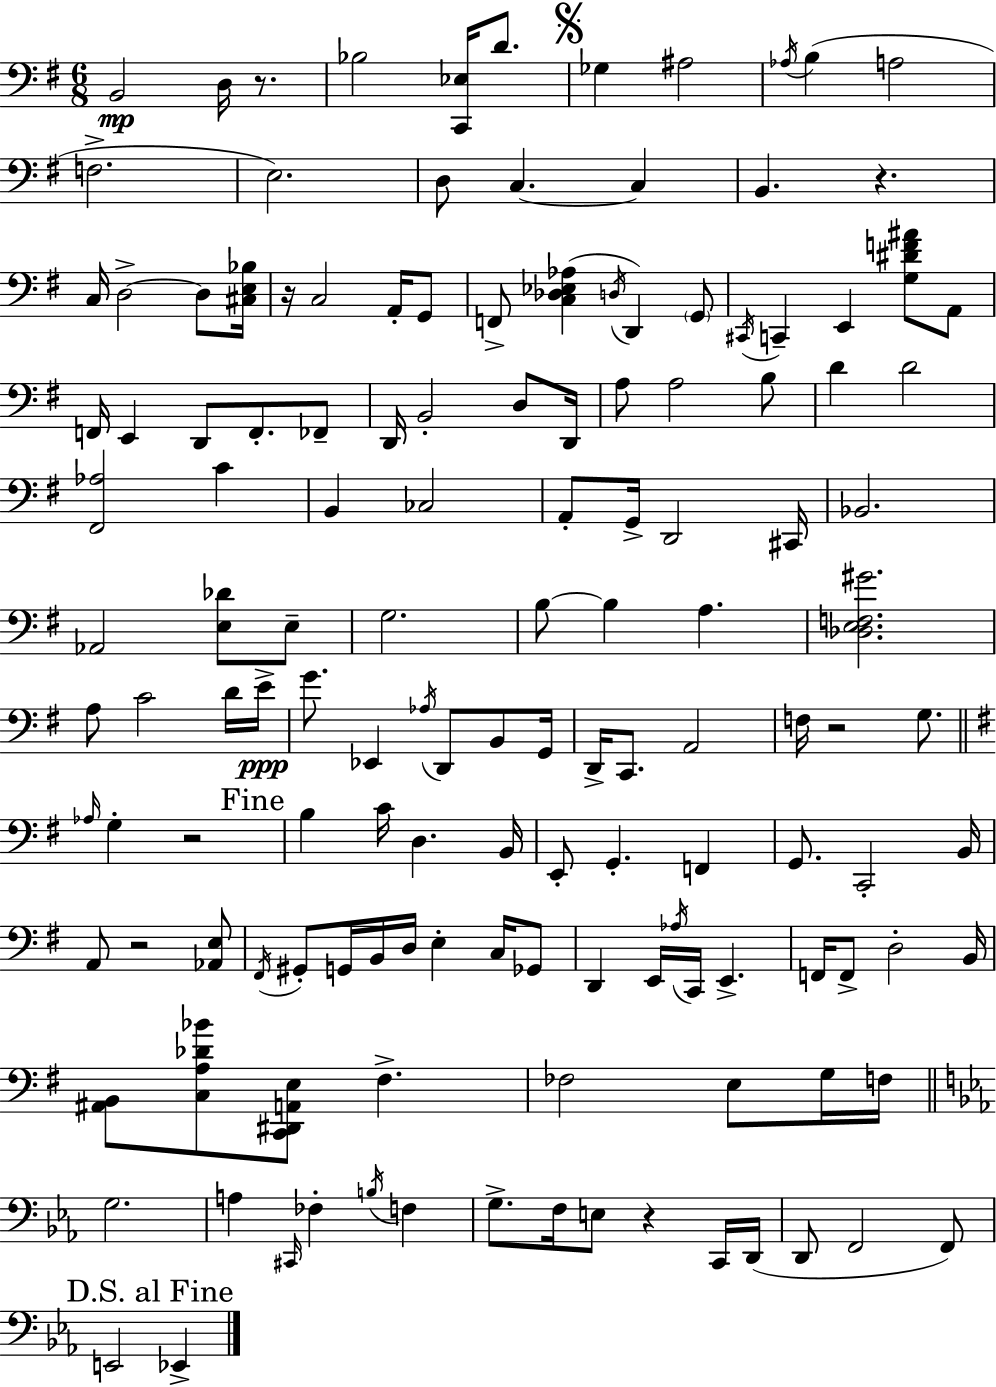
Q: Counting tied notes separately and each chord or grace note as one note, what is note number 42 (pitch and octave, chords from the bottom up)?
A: D2